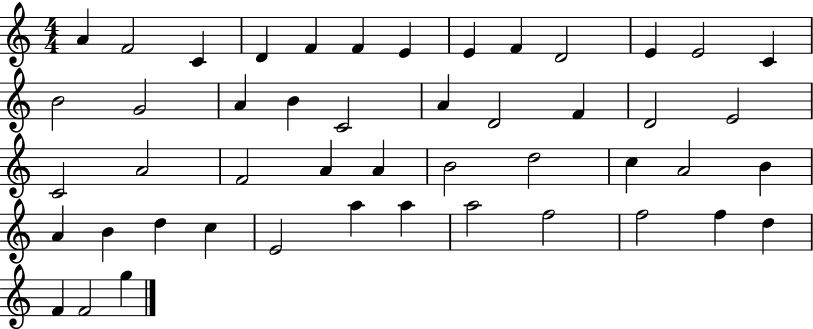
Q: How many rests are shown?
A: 0